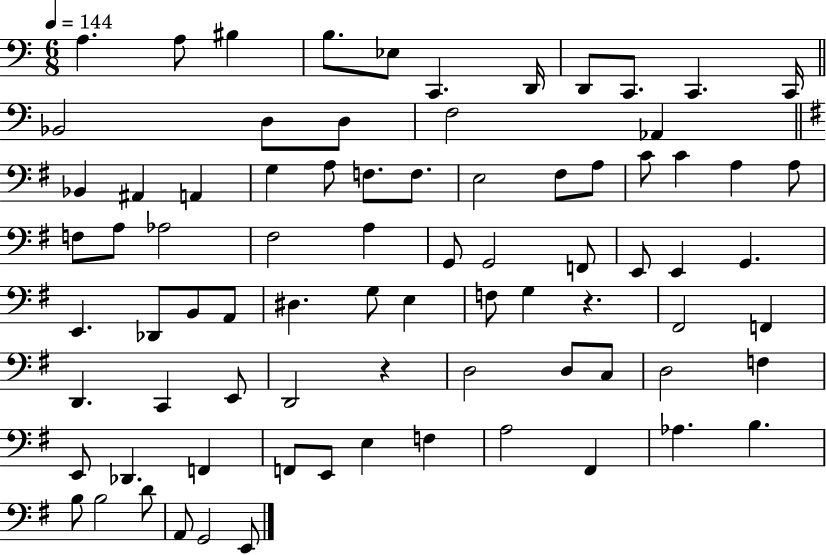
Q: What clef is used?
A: bass